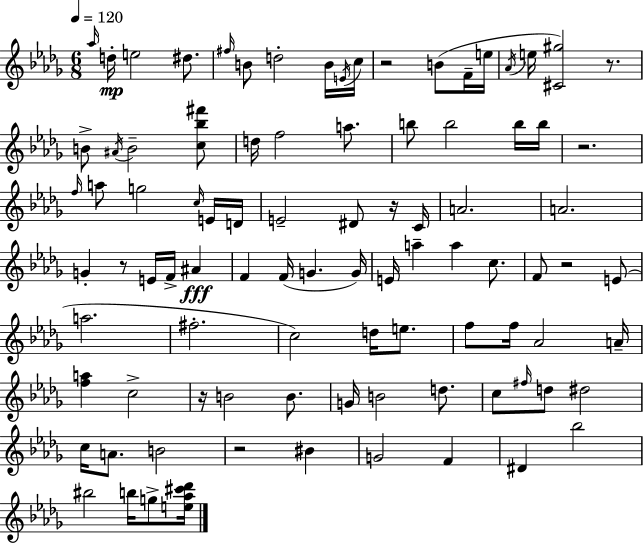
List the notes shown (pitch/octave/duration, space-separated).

{Ab5/s} D5/s E5/h D#5/e. {F#5/s} B4/e D5/h B4/s {E4/s} C5/s R/h B4/e F4/s E5/s {Ab4/s} E5/s [C#4,G#5]/h R/e. B4/e {A#4/s} B4/h [C5,Bb5,F#6]/e D5/s F5/h A5/e. B5/e B5/h B5/s B5/s R/h. {F5/s} A5/e G5/h {C5/s} E4/s D4/s E4/h D#4/e R/s C4/s A4/h. A4/h. G4/q R/e E4/s F4/s A#4/q F4/q F4/s G4/q. G4/s E4/s A5/q A5/q C5/e. F4/e R/h E4/e A5/h. F#5/h. C5/h D5/s E5/e. F5/e F5/s Ab4/h A4/s [F5,A5]/q C5/h R/s B4/h B4/e. G4/s B4/h D5/e. C5/e {F#5/s} D5/e D#5/h C5/s A4/e. B4/h R/h B#4/q G4/h F4/q D#4/q Bb5/h B#5/h B5/s G5/e [E5,Ab5,C#6,Db6]/s